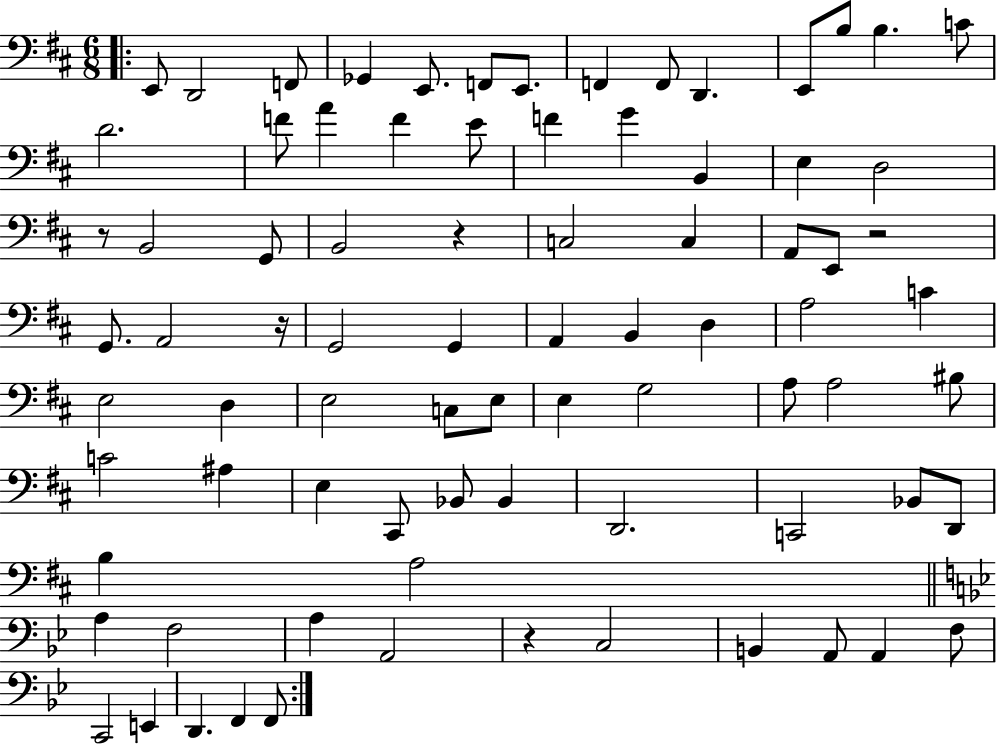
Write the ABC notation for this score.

X:1
T:
M:6/8
L:1/8
K:D clef=bass
|: E,, D,,4 =F,, | _G,,2 E,,3/2 =F,, E,,3/2 | =F,,2 =F,, D,,3 | E,, B, B,3 =C |
D6 | =F A2 =F2 E | =F2 G2 B,,2 | E,2 D,4 |
z B,,4 G,, | B,,4 z2 | =C,4 =C,2 | A,, E,, z4 |
G,,3/2 A,,4 z/2 | G,,4 G,,2 | A,,2 B,,2 D,2 | A,4 =C2 |
E,4 D,2 | E,4 =C, E, | E,2 G,4 | A, A,4 ^B, |
=C4 ^A,2 | E,2 C,, _B,, _B,,2 | D,,6 | =C,,4 _B,, D,, |
B,2 A,4 ||
K:Gm clef=bass
A,2 F,4 | A,2 A,,4 | z2 C,4 | =B,,2 A,, A,,2 F, |
C,,4 =E,,2 | D,,3 F,,2 F,, :|